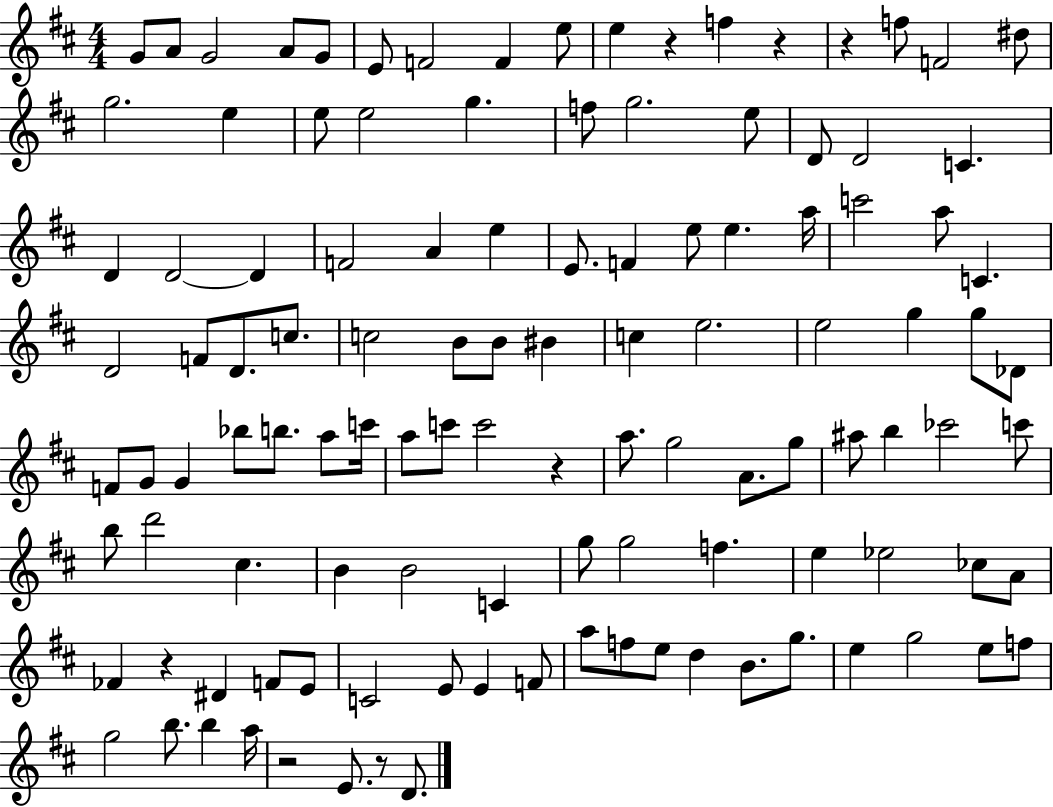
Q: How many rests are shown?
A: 7